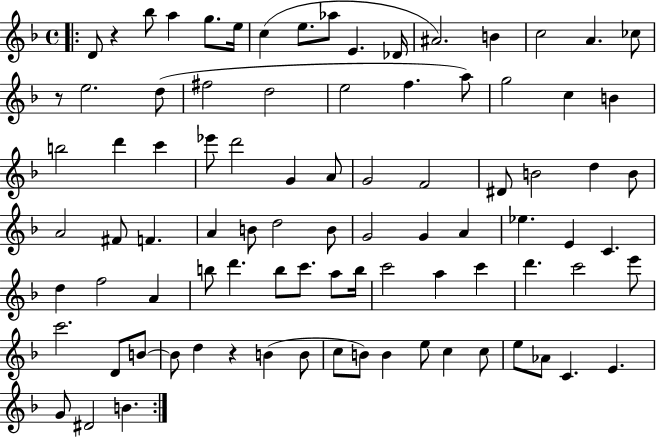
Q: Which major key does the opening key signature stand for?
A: F major